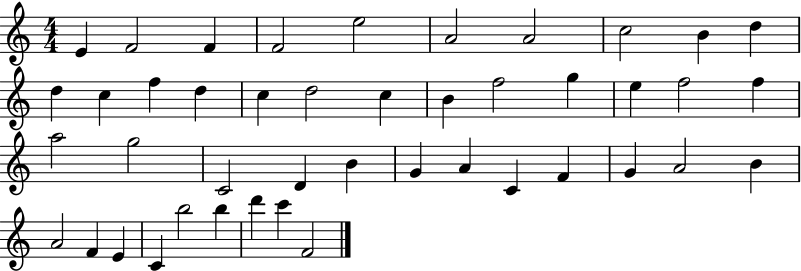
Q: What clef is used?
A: treble